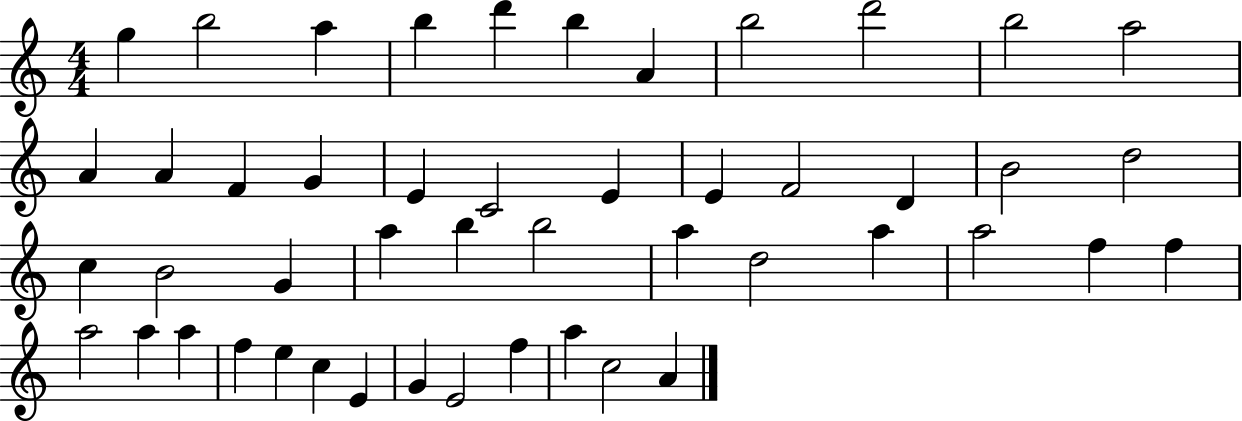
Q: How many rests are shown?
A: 0